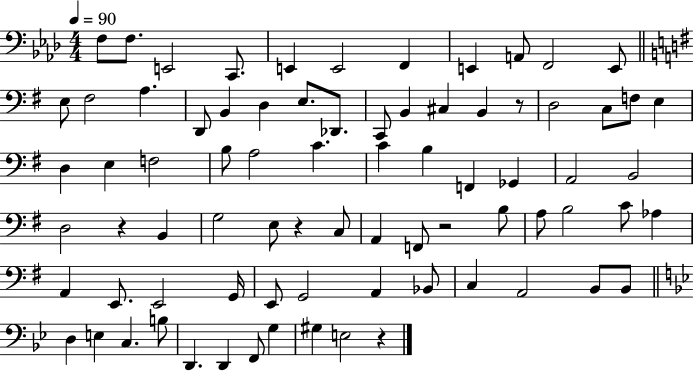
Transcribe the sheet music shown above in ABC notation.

X:1
T:
M:4/4
L:1/8
Q:1/4=90
K:Ab clef=bass
F, F,3/2 =E,,4 C,,3/2 | =E,,2 =E,,4 F,,2 | =E,,2 =A,, F,,4 =E,, ||
K:G clef=bass
E, F,4 A,3 | D,, B,,2 D,2 E,3/2 _D,,3/2 | C,, B,,2 ^C,2 B,,2 z | D,4 C, =F, E,2 |
D,2 E,2 =F,4 | B, A,4 C3 | C2 B,2 =F,,2 _G,,2 | A,,4 B,,4 |
D,4 z2 B,,2 | G,4 E, z2 C, | A,,2 =F,, z4 B, | A, B,4 C _A,2 |
A,,2 E,,3/2 E,,4 G,,/2 | E,, G,,4 A,,2 _B,, | C,2 A,,4 B,, B,, ||
K:Bb clef=bass
D,2 =E,2 C,3 =B, | D,,3 D,,2 F,, G,2 | ^G,2 =E,4 z2 |]